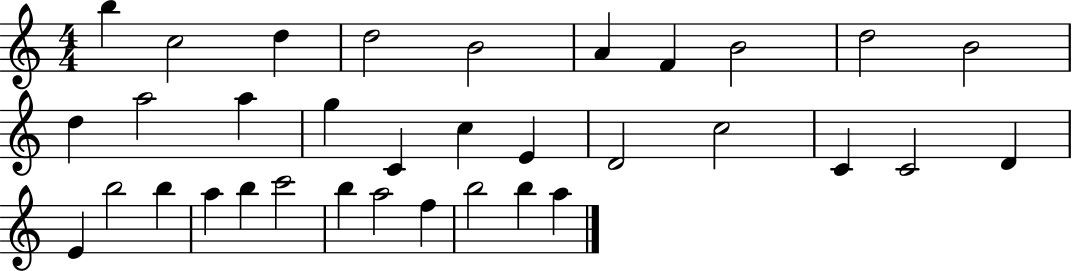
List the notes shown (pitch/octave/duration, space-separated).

B5/q C5/h D5/q D5/h B4/h A4/q F4/q B4/h D5/h B4/h D5/q A5/h A5/q G5/q C4/q C5/q E4/q D4/h C5/h C4/q C4/h D4/q E4/q B5/h B5/q A5/q B5/q C6/h B5/q A5/h F5/q B5/h B5/q A5/q